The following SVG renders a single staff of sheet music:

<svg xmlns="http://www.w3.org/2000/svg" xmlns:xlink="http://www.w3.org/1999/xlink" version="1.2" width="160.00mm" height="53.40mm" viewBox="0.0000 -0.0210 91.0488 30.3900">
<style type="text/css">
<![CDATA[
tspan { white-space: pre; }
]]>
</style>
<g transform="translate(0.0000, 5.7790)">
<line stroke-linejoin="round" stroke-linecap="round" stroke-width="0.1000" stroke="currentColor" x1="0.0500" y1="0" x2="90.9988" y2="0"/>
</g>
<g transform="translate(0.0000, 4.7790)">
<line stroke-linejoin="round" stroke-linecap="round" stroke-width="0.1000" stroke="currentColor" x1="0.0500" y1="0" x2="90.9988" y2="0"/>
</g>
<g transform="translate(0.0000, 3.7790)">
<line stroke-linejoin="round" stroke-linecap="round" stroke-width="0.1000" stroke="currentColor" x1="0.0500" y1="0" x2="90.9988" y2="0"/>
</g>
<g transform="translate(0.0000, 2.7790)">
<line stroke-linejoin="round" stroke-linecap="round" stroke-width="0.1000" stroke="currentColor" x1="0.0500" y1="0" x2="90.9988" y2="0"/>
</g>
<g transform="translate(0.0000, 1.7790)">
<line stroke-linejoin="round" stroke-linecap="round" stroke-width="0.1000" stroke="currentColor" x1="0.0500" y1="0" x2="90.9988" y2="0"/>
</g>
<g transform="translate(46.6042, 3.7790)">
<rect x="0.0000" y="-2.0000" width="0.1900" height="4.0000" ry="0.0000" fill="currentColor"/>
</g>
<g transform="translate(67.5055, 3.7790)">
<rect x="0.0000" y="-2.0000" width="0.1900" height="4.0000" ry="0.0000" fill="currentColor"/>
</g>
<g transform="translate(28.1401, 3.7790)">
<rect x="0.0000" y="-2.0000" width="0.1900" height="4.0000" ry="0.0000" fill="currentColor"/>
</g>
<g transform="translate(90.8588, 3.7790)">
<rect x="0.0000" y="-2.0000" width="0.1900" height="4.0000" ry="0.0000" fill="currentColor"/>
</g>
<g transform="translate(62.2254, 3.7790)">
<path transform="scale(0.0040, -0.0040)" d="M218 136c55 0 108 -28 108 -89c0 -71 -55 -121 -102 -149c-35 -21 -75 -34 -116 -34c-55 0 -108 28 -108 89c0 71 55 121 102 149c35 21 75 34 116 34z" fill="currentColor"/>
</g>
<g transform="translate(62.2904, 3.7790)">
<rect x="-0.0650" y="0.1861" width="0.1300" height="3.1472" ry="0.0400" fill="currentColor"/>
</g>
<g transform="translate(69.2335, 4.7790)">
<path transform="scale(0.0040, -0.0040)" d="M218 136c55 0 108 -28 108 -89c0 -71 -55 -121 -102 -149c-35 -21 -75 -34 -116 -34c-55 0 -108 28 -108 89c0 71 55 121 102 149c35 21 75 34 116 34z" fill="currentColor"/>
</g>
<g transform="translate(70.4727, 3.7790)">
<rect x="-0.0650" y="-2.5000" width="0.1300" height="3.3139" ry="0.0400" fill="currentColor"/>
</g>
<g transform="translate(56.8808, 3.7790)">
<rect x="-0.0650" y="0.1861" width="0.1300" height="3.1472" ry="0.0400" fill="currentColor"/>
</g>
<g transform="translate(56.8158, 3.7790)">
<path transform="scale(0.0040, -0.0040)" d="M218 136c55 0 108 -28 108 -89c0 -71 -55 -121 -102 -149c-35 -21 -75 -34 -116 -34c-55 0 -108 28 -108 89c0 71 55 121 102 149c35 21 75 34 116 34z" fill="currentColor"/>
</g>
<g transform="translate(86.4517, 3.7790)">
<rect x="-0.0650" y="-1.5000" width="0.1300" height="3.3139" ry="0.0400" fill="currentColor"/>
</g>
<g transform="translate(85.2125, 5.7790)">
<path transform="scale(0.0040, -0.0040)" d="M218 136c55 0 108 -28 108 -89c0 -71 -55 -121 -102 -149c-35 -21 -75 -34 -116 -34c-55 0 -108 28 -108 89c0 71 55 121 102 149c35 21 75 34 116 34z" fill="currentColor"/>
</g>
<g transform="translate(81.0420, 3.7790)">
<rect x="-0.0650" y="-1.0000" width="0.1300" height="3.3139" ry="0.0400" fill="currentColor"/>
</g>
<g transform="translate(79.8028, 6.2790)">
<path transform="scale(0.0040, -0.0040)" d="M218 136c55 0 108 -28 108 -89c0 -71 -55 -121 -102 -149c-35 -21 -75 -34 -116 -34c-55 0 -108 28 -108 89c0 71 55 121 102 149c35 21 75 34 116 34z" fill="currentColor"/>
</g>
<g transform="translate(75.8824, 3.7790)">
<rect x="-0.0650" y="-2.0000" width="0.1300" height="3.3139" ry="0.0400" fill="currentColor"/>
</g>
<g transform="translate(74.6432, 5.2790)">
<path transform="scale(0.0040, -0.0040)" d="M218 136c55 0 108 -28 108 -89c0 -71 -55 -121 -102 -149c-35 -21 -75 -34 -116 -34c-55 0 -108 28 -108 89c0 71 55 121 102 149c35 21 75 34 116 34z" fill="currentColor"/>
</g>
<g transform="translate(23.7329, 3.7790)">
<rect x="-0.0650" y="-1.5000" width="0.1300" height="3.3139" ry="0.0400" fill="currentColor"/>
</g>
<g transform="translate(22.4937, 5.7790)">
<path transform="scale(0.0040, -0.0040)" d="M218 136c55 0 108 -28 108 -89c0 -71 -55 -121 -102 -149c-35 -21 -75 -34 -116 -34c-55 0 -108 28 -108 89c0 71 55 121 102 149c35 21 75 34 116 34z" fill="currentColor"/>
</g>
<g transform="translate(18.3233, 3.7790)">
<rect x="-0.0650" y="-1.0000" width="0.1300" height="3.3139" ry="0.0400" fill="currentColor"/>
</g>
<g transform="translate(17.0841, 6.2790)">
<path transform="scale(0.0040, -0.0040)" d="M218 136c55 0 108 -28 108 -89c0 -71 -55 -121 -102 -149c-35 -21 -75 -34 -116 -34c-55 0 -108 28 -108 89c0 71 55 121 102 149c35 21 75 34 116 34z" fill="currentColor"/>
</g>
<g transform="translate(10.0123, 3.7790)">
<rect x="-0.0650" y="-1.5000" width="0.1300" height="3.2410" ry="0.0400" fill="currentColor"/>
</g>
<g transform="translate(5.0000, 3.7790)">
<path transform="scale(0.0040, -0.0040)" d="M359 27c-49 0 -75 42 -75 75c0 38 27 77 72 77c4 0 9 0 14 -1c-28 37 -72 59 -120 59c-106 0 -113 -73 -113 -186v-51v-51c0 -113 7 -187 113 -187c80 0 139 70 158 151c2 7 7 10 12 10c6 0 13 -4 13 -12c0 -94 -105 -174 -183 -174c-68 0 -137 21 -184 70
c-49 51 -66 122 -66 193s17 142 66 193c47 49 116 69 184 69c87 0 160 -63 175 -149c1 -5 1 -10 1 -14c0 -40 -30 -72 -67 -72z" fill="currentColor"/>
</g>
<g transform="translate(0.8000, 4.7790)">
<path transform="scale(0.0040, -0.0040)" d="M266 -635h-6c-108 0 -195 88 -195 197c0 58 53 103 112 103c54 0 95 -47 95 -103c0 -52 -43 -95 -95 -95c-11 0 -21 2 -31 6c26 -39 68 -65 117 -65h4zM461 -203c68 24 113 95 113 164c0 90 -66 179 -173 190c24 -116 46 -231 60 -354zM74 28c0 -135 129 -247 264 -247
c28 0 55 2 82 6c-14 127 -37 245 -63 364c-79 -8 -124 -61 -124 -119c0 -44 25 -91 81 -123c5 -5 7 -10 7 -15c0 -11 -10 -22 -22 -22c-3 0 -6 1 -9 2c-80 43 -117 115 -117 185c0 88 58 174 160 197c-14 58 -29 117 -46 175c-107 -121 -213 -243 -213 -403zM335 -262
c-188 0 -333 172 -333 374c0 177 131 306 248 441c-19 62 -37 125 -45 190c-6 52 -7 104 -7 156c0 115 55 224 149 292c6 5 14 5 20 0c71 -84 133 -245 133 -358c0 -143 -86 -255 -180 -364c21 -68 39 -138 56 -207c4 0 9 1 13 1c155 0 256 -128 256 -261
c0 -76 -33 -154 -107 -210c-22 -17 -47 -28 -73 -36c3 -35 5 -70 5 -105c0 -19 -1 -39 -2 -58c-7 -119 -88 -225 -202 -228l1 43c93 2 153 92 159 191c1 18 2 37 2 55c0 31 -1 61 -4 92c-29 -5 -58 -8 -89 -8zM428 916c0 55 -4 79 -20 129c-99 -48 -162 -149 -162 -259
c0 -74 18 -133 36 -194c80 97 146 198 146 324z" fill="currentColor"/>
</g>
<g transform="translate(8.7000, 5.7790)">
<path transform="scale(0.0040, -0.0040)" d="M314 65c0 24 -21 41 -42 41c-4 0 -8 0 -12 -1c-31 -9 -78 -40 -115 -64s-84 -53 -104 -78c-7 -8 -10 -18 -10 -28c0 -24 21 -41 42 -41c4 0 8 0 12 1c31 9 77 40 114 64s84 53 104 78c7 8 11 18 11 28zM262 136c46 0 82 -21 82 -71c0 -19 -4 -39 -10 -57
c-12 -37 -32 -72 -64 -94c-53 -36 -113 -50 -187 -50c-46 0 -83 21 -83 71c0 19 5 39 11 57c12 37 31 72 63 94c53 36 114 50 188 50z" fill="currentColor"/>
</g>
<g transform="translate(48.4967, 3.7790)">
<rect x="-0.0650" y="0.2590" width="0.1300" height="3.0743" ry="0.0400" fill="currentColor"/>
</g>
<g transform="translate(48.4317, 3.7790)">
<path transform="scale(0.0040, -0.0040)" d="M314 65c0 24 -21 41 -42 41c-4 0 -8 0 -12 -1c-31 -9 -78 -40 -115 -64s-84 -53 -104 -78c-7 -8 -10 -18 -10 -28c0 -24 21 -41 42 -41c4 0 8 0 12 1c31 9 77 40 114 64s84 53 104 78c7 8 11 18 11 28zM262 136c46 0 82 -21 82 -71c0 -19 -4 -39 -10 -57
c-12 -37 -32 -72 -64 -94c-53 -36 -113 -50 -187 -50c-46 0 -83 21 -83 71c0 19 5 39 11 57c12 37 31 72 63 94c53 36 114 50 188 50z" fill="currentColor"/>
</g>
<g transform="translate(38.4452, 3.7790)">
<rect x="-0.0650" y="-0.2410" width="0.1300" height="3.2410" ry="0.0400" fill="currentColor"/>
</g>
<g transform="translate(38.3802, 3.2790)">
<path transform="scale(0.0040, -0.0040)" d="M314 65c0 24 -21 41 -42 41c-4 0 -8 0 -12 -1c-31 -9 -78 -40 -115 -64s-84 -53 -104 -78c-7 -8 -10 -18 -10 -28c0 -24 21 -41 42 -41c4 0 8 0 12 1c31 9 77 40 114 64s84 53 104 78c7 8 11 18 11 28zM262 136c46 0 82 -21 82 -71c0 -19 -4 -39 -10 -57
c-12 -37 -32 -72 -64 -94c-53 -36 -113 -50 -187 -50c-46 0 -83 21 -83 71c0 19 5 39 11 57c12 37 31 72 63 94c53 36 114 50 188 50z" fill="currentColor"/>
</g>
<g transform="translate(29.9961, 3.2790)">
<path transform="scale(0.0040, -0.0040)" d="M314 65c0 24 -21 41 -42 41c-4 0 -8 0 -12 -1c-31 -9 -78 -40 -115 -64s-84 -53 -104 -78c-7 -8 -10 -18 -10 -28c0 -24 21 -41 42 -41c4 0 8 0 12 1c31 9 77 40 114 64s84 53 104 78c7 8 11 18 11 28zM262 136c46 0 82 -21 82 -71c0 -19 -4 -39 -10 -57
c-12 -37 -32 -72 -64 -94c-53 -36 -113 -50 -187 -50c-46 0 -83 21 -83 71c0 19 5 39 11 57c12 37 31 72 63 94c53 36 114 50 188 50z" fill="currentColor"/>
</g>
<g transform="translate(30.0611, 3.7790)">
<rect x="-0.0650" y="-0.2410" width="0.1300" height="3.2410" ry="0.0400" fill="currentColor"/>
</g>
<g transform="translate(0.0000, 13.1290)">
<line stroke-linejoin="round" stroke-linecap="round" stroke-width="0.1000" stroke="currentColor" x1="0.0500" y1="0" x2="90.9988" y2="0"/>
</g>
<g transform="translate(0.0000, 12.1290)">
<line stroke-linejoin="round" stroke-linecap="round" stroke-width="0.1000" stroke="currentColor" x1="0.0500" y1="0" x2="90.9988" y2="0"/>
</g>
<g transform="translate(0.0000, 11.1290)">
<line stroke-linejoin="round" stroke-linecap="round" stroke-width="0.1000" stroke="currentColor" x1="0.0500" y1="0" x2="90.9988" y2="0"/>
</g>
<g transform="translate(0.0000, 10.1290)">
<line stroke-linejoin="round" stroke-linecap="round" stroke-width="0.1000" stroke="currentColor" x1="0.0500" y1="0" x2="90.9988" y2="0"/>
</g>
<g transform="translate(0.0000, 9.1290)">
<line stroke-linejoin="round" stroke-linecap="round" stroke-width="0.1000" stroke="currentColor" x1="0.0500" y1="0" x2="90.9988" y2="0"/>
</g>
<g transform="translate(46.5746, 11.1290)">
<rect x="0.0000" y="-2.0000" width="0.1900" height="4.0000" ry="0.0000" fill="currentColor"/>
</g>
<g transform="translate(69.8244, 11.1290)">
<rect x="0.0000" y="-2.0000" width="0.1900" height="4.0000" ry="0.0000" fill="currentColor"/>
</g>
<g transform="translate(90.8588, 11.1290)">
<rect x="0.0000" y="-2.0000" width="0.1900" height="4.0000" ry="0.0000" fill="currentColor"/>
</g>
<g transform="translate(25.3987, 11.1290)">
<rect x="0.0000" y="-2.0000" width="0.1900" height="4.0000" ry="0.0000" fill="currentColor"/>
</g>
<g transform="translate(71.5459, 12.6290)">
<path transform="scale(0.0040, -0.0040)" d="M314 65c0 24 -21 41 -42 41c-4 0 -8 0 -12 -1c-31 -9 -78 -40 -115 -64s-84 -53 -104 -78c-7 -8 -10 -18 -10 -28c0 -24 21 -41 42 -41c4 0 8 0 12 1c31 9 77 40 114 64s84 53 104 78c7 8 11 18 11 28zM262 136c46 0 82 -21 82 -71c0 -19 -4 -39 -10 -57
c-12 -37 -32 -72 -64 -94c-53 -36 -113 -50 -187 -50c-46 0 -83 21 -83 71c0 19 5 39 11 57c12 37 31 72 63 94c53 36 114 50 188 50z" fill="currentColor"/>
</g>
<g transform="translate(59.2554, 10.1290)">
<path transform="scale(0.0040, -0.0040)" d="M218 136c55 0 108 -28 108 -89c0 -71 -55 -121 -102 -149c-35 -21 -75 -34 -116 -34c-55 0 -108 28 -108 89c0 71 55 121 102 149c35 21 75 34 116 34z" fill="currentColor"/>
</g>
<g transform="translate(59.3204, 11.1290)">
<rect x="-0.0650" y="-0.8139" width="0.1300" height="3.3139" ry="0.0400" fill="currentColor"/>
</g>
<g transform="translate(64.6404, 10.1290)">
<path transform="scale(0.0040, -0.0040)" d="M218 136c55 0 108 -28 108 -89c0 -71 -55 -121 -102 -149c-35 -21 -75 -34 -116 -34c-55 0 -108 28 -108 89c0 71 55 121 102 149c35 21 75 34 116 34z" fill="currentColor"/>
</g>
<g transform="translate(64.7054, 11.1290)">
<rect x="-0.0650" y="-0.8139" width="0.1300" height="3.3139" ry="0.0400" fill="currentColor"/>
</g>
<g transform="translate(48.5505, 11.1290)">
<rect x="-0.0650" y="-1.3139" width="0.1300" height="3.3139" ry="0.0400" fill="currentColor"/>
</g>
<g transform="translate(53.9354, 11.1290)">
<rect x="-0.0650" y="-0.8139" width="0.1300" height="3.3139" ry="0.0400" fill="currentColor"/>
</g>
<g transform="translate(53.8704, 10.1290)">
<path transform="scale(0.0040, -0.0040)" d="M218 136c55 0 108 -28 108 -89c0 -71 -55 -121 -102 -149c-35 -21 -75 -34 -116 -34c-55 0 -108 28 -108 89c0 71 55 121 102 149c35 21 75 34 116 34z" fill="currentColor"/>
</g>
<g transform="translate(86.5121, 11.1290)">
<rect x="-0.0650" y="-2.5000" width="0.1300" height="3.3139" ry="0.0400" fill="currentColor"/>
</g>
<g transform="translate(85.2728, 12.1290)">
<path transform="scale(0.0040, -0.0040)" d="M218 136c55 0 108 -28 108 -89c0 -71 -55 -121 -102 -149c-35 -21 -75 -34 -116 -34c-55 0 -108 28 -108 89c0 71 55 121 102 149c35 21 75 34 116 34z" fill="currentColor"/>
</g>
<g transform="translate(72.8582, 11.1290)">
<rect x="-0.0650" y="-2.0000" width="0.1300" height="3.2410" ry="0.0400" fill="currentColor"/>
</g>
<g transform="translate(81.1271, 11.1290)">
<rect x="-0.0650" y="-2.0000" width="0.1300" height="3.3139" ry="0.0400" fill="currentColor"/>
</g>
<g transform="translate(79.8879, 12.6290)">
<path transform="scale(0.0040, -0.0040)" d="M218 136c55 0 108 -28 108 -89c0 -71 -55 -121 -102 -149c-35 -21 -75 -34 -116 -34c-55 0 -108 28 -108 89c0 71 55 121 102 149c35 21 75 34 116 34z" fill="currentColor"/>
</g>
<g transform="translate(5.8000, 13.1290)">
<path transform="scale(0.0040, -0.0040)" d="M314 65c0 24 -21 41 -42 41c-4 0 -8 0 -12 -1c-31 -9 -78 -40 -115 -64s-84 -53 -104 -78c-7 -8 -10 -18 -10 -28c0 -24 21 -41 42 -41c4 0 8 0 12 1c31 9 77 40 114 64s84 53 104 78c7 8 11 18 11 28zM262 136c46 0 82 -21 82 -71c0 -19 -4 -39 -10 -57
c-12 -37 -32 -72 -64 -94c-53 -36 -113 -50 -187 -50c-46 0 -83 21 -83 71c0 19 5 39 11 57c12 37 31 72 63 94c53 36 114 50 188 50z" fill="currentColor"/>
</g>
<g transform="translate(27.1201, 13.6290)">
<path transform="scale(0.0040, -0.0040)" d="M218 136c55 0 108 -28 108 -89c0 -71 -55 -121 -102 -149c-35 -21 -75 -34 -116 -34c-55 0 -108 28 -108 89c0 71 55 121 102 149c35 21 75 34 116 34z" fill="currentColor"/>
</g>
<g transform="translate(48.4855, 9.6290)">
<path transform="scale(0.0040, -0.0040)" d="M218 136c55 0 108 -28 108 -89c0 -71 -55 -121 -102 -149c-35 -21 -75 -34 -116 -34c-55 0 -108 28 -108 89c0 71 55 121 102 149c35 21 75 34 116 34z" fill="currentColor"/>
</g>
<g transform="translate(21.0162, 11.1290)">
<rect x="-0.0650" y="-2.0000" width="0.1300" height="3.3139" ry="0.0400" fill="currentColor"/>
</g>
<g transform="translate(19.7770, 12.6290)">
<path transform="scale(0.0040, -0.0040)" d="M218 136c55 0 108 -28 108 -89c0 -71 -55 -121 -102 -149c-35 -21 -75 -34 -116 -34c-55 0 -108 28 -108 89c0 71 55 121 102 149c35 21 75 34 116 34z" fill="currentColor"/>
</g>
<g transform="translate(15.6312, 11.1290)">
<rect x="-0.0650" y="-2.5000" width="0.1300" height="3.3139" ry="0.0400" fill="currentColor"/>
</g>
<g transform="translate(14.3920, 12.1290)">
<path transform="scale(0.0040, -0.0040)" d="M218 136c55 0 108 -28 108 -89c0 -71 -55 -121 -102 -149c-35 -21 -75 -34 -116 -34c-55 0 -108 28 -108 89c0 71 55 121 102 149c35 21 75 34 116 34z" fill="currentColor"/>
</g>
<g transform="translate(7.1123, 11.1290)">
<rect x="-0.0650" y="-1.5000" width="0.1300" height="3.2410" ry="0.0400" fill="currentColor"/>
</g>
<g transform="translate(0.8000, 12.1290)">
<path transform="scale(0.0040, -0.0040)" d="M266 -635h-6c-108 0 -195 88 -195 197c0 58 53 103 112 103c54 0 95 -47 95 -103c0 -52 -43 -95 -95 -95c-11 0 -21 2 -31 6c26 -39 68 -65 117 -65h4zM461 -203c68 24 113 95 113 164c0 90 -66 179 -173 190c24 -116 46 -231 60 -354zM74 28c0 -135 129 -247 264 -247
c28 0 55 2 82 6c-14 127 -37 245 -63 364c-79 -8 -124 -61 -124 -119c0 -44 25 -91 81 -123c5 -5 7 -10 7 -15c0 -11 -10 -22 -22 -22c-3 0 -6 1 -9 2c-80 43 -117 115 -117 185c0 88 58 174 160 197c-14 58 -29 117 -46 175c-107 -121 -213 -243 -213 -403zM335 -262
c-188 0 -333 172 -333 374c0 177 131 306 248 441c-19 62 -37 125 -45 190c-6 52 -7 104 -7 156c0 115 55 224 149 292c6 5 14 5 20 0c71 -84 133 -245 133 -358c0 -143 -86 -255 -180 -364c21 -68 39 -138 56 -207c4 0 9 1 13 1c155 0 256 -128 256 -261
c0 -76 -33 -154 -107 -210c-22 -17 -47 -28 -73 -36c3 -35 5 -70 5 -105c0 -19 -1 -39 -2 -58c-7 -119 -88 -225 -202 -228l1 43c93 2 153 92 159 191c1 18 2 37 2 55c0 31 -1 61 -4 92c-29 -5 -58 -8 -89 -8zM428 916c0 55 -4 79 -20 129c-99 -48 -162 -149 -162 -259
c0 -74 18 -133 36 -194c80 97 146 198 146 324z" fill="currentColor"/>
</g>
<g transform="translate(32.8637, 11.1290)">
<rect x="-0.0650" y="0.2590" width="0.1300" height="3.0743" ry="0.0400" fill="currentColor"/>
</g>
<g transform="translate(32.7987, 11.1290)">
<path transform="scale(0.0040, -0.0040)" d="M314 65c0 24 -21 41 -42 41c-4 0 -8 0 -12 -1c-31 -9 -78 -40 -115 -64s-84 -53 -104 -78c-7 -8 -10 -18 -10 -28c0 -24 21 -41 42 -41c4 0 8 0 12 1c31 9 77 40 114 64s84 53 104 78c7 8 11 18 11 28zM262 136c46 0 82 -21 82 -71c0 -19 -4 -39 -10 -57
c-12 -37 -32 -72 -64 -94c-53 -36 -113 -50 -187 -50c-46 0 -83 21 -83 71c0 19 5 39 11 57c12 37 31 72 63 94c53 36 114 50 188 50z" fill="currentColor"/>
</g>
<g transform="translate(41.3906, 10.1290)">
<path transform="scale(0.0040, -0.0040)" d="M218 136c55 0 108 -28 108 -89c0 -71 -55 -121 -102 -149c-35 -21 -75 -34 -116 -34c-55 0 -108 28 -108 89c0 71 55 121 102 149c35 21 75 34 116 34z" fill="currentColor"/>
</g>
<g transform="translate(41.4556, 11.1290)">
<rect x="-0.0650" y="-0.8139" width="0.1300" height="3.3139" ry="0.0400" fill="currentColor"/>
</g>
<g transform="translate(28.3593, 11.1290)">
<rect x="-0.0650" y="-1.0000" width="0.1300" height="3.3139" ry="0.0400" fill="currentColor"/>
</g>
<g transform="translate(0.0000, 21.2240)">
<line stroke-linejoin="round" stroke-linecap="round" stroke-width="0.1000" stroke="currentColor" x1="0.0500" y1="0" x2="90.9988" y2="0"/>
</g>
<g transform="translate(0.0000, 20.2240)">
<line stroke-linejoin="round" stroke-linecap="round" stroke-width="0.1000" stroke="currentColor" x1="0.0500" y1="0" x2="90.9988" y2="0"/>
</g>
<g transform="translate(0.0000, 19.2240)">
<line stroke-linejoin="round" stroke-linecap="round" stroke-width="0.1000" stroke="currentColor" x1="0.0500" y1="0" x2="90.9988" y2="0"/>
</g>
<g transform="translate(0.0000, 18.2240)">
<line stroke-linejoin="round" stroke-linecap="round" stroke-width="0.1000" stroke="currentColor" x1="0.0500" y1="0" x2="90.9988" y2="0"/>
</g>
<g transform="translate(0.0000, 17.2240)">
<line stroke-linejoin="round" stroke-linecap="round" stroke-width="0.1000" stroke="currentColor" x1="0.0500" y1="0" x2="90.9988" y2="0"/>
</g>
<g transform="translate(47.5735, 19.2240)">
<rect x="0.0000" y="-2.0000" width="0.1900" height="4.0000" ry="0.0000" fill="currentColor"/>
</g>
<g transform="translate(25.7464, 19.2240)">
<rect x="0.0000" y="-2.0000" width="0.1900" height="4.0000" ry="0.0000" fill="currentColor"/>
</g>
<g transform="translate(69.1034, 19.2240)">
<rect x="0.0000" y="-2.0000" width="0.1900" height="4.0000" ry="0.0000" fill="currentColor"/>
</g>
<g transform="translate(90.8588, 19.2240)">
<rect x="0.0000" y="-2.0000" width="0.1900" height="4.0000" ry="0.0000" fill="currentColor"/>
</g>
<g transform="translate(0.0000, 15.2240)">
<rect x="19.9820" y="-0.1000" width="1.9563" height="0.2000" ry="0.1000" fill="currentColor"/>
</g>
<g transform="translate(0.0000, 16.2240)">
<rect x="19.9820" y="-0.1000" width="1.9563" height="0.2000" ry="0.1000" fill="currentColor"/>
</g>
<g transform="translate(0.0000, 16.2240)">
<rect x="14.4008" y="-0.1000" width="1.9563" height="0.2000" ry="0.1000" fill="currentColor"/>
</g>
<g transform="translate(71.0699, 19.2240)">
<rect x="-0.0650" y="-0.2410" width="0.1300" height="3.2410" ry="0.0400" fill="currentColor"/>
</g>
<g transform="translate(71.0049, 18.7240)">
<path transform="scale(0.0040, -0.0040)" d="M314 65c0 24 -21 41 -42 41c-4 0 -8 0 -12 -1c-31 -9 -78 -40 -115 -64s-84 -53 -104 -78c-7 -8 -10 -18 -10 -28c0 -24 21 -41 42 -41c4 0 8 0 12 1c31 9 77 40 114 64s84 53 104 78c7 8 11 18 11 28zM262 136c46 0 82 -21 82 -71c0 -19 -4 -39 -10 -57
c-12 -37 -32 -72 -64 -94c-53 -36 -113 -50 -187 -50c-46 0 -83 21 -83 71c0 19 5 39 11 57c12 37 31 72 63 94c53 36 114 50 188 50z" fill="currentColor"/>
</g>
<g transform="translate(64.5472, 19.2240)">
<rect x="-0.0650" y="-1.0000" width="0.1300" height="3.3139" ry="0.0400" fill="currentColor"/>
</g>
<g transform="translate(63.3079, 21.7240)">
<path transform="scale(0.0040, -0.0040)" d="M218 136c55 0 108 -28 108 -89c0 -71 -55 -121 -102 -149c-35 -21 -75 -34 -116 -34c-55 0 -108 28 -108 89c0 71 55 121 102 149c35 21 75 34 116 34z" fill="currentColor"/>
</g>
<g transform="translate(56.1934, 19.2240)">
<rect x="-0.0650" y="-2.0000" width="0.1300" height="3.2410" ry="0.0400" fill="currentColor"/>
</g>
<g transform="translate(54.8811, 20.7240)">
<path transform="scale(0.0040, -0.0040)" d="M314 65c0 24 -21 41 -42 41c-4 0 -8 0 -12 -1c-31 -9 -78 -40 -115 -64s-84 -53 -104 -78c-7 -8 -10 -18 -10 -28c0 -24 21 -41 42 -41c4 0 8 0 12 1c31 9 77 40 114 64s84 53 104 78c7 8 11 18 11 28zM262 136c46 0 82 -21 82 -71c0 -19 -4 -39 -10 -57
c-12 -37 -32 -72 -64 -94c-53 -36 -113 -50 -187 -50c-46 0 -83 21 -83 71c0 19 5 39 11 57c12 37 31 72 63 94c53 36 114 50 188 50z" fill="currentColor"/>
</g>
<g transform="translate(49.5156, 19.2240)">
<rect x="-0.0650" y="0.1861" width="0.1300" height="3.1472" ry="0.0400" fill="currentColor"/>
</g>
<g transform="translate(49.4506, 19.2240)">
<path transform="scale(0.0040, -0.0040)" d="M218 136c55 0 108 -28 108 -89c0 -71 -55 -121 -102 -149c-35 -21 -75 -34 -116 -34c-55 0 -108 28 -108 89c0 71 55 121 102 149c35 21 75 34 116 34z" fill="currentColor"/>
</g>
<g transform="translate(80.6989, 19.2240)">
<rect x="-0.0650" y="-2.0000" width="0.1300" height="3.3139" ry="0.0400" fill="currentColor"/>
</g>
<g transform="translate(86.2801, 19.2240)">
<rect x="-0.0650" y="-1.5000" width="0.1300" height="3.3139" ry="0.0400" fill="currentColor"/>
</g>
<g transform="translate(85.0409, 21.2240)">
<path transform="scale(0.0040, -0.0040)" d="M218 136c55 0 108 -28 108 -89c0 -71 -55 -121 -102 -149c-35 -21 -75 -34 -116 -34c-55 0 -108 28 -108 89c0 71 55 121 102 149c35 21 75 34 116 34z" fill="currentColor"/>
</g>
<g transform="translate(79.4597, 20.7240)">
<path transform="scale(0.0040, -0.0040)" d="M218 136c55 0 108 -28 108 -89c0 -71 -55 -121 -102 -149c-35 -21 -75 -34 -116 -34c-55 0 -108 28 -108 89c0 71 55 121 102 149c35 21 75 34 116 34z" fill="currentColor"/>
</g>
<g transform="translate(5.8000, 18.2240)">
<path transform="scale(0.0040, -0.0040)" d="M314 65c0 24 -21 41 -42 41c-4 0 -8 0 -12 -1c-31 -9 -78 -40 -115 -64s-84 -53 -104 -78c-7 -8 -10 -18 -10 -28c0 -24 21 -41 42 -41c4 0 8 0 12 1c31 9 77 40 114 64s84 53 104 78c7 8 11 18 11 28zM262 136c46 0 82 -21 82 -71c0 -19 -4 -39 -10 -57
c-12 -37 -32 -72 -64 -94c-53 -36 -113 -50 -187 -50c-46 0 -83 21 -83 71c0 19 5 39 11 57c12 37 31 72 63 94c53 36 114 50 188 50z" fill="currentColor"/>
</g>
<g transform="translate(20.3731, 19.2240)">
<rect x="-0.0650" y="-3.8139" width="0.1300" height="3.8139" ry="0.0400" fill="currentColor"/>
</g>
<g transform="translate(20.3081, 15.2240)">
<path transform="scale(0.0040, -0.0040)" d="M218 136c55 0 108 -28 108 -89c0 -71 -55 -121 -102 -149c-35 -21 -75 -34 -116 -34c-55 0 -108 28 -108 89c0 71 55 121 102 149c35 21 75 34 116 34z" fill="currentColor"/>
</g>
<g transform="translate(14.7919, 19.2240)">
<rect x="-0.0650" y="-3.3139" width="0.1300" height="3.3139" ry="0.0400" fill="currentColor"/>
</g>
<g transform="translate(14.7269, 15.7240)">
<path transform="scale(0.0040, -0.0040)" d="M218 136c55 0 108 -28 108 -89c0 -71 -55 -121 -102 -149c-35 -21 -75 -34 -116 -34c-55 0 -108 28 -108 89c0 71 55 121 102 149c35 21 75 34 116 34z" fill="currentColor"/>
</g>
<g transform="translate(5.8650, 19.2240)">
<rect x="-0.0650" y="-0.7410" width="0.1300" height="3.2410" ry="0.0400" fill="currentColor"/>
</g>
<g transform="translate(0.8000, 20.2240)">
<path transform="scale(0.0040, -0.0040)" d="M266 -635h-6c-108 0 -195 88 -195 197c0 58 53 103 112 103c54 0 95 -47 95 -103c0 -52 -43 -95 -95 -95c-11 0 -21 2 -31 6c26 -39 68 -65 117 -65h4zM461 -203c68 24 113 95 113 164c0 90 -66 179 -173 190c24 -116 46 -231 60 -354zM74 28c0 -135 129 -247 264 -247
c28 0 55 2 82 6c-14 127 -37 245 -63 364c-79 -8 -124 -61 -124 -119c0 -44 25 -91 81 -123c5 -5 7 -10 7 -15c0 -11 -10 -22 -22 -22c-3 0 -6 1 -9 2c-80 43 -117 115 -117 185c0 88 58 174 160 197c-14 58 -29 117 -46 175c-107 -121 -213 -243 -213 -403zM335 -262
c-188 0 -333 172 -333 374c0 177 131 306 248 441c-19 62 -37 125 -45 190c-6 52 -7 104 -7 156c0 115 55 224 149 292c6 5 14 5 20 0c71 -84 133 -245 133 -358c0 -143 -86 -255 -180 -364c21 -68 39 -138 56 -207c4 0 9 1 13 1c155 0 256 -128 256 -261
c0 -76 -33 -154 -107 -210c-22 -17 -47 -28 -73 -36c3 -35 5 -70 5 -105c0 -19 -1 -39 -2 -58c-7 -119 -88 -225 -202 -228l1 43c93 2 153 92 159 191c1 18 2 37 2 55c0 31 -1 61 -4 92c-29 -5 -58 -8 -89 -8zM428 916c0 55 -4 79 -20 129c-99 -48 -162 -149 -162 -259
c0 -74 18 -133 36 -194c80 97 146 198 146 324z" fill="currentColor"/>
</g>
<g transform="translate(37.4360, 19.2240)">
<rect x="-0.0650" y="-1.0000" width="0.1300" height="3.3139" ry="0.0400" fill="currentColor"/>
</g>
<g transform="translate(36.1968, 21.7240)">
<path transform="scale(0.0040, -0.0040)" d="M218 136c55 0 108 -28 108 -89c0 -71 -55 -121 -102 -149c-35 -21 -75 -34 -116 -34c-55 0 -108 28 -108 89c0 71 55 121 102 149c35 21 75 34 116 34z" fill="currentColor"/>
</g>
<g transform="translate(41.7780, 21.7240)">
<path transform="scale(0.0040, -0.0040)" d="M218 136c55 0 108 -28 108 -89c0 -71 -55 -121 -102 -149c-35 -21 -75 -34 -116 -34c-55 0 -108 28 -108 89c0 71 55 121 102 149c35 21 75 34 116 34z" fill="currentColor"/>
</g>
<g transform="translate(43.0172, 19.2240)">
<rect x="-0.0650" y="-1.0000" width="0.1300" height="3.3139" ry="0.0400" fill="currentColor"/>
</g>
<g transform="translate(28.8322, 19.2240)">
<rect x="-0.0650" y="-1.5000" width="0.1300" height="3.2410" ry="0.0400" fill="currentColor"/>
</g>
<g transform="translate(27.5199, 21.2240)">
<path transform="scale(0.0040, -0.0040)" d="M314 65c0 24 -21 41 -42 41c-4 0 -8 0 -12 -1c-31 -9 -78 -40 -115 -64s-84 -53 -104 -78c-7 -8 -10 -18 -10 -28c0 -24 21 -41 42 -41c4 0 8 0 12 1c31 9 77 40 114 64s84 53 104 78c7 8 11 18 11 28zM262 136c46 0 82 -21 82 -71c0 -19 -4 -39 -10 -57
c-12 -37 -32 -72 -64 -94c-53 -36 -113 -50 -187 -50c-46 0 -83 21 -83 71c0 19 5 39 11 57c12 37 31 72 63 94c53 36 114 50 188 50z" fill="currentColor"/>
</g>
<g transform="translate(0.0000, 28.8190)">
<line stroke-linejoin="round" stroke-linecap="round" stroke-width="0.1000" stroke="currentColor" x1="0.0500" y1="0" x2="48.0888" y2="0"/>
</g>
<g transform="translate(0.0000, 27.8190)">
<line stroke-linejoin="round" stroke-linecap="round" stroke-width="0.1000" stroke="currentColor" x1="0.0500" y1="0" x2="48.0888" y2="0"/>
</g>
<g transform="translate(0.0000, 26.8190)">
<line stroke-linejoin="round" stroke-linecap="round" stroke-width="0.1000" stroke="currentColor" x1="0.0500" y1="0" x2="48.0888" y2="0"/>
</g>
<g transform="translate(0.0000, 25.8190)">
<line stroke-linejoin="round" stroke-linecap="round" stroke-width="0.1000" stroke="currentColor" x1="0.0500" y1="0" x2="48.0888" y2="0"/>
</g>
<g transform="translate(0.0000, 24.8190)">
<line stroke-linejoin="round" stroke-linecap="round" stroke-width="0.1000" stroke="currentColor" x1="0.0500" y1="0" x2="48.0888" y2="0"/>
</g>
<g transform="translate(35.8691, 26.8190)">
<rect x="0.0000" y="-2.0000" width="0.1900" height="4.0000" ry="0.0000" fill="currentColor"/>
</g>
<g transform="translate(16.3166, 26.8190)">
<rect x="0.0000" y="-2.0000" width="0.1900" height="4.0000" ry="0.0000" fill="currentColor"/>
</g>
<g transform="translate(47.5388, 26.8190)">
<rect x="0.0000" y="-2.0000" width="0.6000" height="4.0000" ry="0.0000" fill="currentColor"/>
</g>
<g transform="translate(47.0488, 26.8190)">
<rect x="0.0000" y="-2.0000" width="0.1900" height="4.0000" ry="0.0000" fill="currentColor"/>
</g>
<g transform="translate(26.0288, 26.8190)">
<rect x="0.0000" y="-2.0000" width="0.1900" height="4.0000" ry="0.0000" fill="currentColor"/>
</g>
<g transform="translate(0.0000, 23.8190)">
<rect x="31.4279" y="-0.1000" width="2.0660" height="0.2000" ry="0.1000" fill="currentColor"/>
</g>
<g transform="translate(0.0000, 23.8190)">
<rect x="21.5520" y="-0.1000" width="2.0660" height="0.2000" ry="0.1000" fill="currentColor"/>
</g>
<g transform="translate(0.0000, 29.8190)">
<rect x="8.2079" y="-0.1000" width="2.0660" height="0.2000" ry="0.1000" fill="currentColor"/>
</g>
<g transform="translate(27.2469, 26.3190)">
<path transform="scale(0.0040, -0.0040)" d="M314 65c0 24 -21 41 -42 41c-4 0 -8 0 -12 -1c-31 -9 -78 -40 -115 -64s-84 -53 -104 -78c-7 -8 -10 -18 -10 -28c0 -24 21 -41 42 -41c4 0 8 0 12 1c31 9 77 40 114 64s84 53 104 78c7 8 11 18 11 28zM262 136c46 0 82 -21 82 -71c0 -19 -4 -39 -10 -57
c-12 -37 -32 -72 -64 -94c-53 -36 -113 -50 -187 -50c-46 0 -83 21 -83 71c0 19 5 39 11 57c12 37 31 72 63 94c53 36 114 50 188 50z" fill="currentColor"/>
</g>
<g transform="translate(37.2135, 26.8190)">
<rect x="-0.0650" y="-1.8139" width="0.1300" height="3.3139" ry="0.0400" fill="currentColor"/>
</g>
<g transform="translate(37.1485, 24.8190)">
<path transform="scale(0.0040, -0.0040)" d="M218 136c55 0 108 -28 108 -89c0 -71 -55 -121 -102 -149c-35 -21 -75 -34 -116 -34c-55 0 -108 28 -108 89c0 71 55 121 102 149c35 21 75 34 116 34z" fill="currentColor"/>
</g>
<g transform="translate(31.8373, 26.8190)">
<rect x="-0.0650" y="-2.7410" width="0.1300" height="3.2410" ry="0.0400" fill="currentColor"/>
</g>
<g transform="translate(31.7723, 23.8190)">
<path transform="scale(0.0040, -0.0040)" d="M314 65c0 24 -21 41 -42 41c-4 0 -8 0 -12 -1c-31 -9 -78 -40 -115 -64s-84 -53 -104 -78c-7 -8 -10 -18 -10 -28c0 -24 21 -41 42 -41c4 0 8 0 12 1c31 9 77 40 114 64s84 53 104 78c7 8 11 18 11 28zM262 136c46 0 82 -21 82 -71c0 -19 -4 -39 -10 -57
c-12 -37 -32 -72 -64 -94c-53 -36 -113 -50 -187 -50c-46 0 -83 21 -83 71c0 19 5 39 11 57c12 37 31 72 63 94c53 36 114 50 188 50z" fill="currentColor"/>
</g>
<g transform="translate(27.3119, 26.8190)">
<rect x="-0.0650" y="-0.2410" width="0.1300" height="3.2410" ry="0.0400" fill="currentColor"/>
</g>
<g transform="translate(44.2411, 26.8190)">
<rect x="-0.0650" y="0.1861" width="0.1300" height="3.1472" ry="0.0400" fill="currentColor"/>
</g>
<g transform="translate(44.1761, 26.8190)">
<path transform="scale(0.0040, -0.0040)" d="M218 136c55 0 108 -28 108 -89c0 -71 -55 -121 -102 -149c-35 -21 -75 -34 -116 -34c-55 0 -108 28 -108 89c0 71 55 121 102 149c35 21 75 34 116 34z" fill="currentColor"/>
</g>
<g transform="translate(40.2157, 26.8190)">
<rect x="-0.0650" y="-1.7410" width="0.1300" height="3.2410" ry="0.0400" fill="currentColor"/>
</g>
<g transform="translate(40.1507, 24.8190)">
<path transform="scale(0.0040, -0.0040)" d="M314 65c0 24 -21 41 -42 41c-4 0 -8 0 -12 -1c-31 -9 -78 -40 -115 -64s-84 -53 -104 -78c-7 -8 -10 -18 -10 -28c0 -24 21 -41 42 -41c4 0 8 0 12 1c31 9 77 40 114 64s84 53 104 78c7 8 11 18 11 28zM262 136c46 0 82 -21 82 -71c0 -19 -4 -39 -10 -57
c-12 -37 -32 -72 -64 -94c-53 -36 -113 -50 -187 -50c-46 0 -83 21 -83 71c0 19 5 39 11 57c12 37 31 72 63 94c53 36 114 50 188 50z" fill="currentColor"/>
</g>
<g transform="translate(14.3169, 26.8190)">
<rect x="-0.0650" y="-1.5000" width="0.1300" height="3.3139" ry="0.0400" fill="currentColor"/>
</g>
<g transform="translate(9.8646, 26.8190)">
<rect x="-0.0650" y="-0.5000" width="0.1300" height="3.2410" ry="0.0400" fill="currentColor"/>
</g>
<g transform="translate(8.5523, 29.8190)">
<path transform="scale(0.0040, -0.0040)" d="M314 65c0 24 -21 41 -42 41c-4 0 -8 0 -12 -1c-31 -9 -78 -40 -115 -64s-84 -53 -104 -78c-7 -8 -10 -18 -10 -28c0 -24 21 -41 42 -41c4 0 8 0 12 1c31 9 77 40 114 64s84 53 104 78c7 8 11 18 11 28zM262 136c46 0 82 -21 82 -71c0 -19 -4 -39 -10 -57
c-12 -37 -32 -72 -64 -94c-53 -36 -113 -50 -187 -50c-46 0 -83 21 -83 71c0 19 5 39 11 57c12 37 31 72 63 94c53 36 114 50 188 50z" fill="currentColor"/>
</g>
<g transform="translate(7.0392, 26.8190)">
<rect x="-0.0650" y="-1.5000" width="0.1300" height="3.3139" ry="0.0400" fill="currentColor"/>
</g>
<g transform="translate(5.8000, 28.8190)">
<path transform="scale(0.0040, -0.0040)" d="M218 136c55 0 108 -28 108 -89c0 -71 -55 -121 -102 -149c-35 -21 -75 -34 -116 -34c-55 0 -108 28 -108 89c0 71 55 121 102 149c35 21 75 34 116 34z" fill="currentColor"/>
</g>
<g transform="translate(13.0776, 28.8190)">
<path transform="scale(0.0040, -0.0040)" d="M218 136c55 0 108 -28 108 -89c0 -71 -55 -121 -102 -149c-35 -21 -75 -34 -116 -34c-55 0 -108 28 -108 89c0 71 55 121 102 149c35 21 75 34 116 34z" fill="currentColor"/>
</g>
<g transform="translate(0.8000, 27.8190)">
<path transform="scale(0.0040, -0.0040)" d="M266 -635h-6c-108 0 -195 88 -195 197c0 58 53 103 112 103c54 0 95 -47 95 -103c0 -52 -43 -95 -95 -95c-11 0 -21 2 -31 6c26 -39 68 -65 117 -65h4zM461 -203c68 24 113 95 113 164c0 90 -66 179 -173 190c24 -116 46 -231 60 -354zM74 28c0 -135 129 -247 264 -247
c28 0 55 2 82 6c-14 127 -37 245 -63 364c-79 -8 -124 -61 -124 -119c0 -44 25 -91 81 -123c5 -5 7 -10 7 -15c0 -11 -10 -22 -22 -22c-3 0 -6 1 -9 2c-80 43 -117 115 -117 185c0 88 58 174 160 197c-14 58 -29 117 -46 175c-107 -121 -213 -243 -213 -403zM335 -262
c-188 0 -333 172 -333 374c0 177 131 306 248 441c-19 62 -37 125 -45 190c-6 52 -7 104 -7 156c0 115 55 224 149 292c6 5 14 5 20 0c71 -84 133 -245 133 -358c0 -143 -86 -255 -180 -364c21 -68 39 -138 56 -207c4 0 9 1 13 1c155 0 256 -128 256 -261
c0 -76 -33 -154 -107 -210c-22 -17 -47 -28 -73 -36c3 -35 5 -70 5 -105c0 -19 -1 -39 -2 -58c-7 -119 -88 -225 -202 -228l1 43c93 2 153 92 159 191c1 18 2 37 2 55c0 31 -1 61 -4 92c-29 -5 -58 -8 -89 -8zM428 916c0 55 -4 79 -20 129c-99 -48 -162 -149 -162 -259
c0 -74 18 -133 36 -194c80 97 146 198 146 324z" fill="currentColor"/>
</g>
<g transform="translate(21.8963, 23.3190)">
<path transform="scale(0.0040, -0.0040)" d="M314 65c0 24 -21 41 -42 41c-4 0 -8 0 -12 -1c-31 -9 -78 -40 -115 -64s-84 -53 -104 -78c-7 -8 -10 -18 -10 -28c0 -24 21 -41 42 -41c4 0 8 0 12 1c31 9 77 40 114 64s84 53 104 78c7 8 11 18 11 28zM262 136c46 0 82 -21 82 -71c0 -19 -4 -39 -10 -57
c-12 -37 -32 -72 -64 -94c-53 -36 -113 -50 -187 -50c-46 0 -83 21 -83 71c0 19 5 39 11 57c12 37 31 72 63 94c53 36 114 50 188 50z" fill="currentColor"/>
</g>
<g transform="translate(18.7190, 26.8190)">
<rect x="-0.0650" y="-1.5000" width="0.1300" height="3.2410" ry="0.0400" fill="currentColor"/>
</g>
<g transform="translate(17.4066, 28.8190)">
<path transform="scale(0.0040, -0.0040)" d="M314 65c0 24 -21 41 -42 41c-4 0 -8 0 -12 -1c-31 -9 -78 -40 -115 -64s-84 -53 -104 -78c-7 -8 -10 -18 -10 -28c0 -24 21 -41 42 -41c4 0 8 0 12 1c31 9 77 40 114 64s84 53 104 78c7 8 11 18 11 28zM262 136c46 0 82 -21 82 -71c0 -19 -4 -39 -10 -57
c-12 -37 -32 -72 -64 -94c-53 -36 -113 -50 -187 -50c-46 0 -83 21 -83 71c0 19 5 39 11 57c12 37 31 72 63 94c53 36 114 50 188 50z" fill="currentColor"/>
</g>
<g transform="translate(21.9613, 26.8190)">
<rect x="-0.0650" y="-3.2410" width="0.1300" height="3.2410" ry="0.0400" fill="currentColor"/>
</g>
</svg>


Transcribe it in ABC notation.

X:1
T:
M:C
L:1/8
K:C
E4 D2 E2 | c4 c4 | B4 B2 B2 | G2 F2 D2 E2 |
E4 G2 F2 | D2 B4 d2 | e2 d2 d2 d2 | F4 F2 G2 |
d4 b2 c'2 | E4 D2 D2 | B2 F4 D2 | c4 F2 E2 |
E2 C4 E2 | E4 b4 | c4 a4 | f2 f4 B2 |]